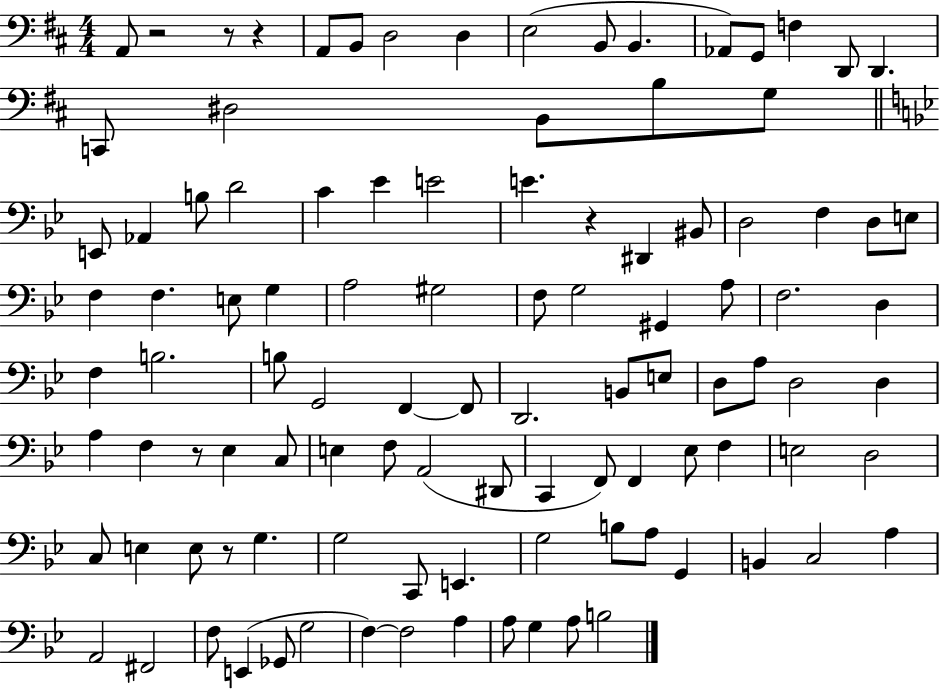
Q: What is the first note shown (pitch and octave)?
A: A2